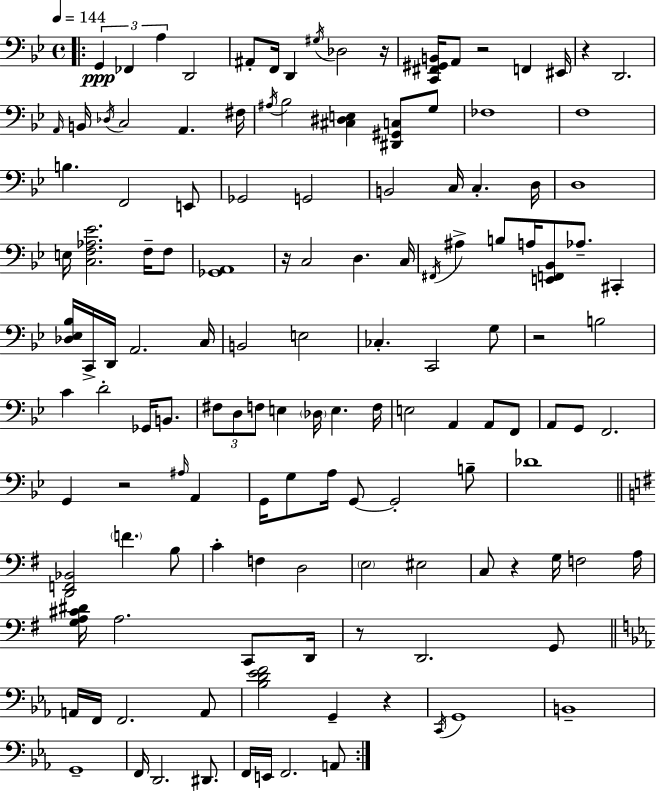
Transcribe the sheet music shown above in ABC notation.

X:1
T:
M:C
L:1/8
Q:1/4=144
K:Bb clef=bass
|: (3!ppp!G,,2 _F,,2 A,2 D,,4 | .^A,, F,,/2 D,,2 {/^G,/2} _D,4 z/2 | [C,,^F,,^G,,=B,,]/2 A,, z4 =F,,2 ^E,,/2 | z2 D,,6 |
{A,,/2} =B,,/2 {/_D,/2} C,4 A,,3 ^F,/2 | {/^A,/2} B,4 [^C,^D,=E,]2 [^D,,^G,,=C,] =G, | _F,8 | F,8 |
=B,3 F,,4 =E,, | _G,,4 =G,,4 | =B,,4 C,/2 .C,3 D,/2 | D,8 |
=E,/2 [C,F,_A,_E]6 !tenuto!F,/2 F, | [_G,,A,,]8 | z/2 C,4 D,3 C,/2 | {/^F,,/2} !accent!^A,2 =B, =A,/2 [=E,,=F,,_B,,] !tenuto!_A,3/2 .^C,,2 |
[_D,E,B,]/2 !accent!C,,/2 =D,,/2 A,,6 C,/2 | =B,,4 =E,4 | ._C,3 =C,,4 G, | z4 =B,4 |
C2 .D4 _G,,/2 =B,,3/2 | (3^F, D, =F, =E,2 _D,/2 =E,3 =F,/2 | =E,4 A,,2 A,, F,, | A,, G,, F,,6 |
G,,2 z4 {^A,/2} =A,,2 | G,,/2 G, A,/2 G,,- .G,,4 !tenuto!=B, | _D8 ||
K:Em clef=bass
[D,,=F,,_B,,]4 =F3 =B, | .C2 =F,2 D,4 | E,4 ^E,4 | C, z2 G,/2 =F,4 A,/2 |
[G,A,^C^D]/2 A,6 =C,, =D,,/2 | z D,,6 G,, ||
K:Eb clef=bass
=A,,/2 F,,/2 F,,6 =A,, | [B,DEF]4 !tenuto!G,,2 z2 | {/C,,/2} G,,8 | !tenuto!=B,,8 |
!tenuto!G,,8 | F,,/2 D,,6 ^D,,3/2 | F,,/2 =E,,/2 F,,6 =A,, :|